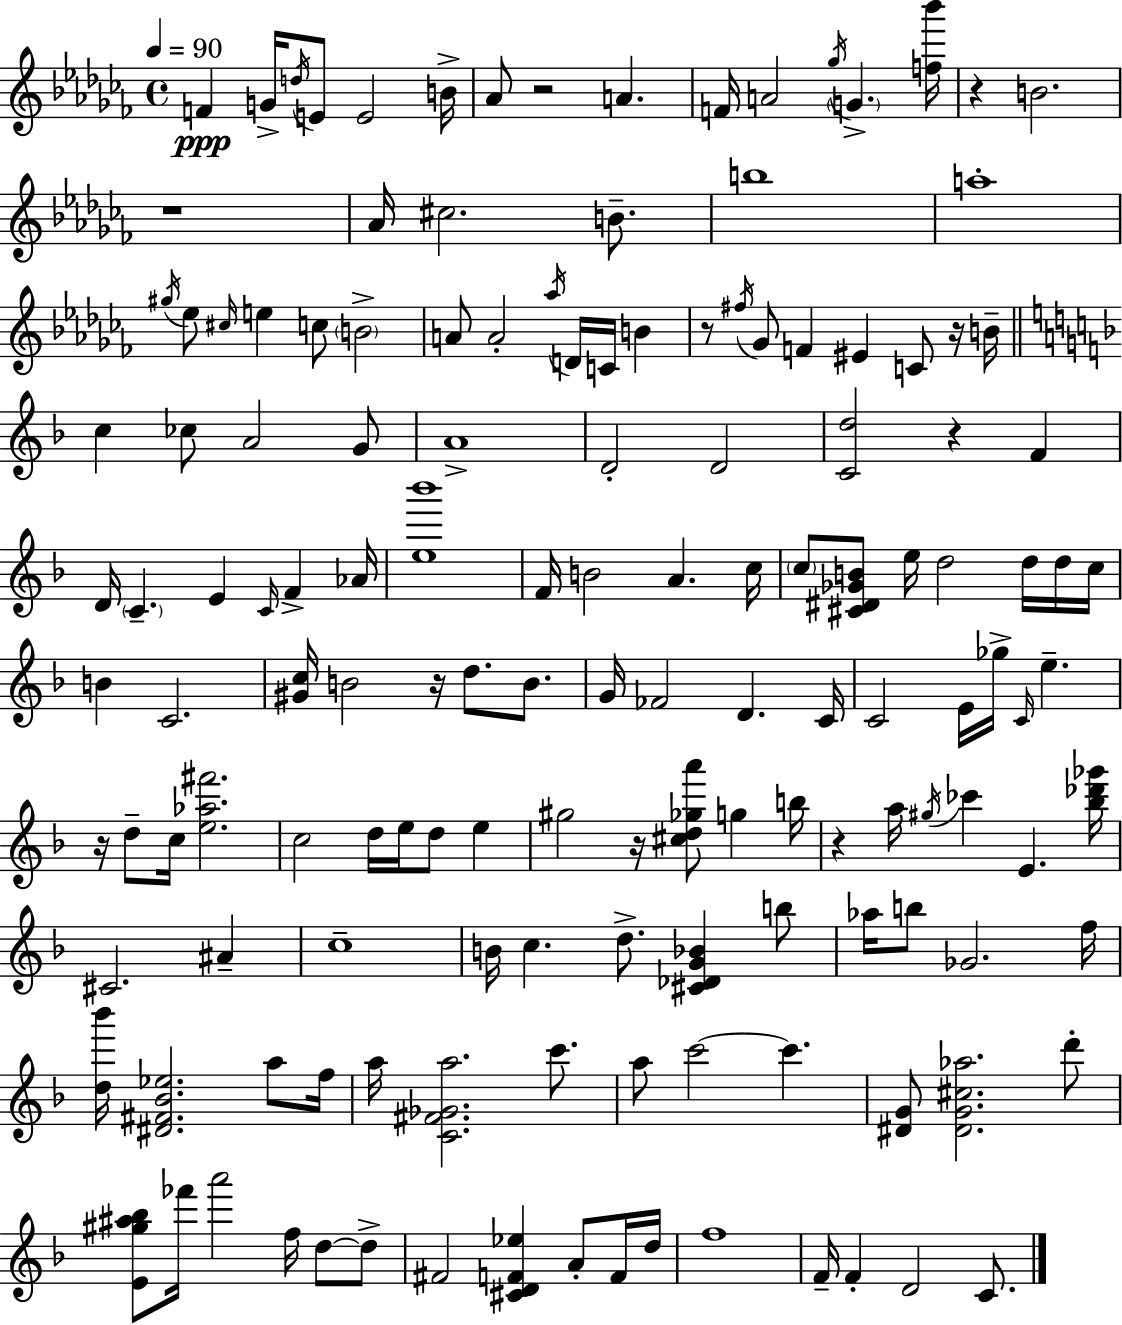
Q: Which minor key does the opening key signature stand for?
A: Ab minor